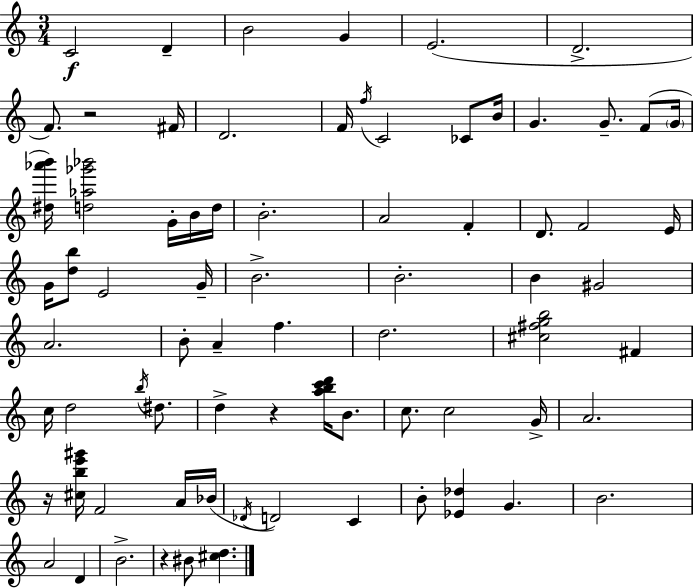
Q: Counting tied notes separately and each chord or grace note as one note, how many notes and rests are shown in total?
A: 75